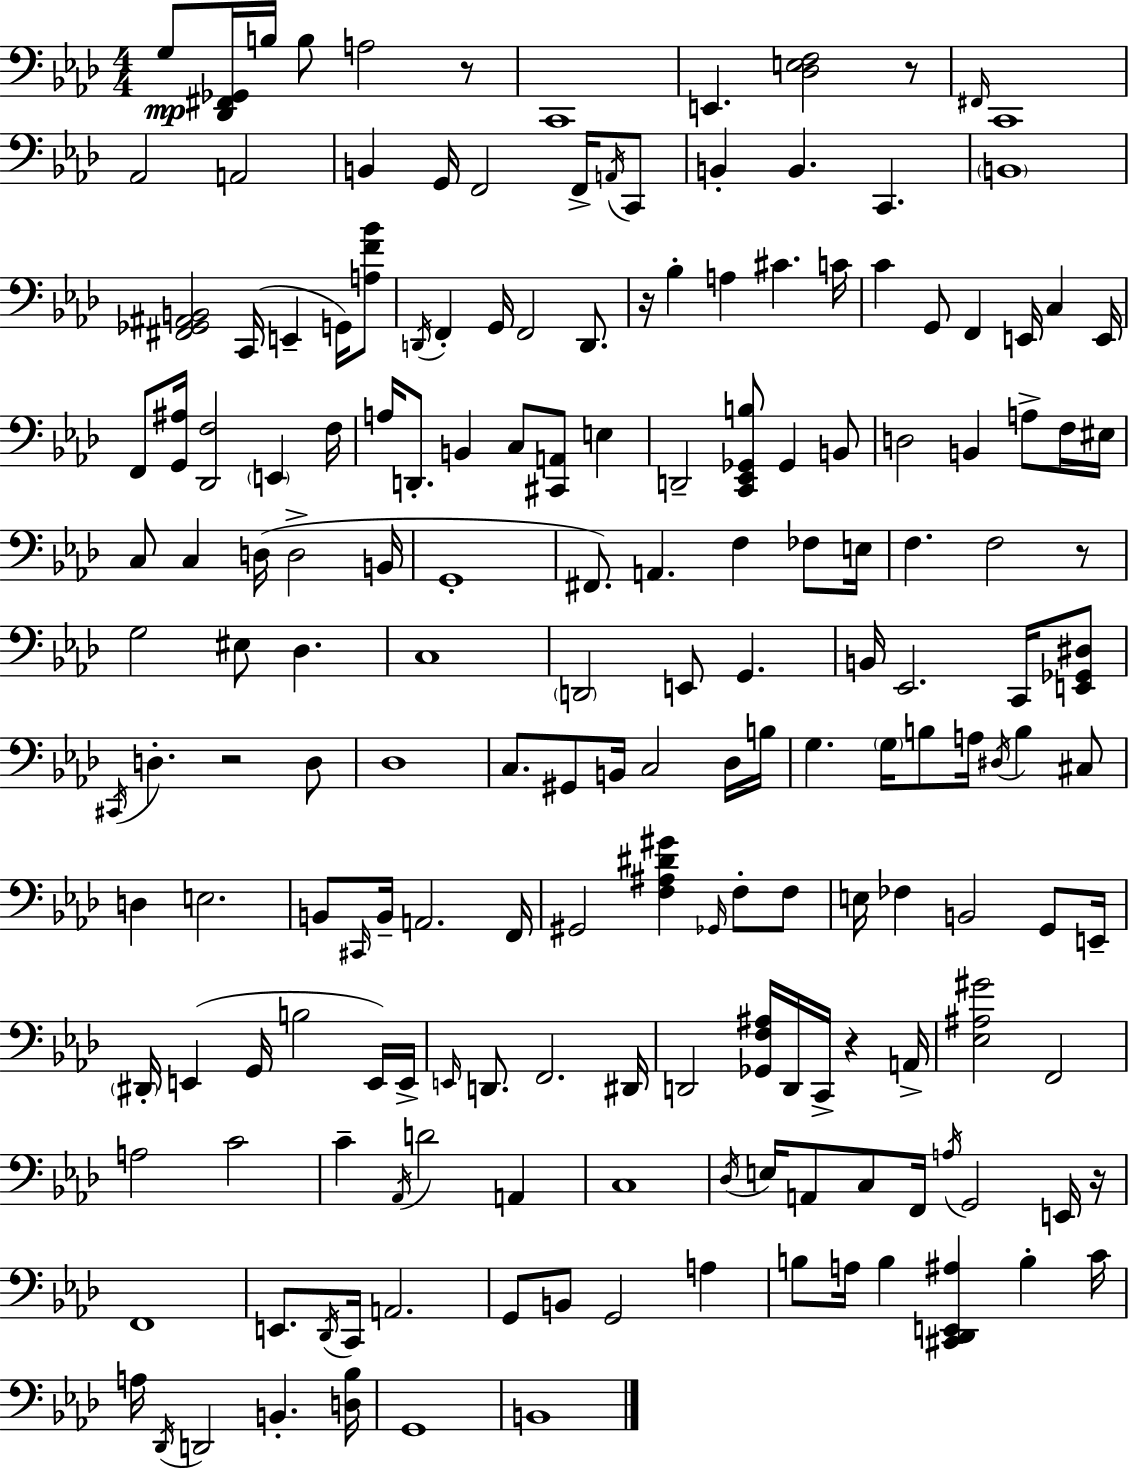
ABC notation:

X:1
T:
M:4/4
L:1/8
K:Ab clef=bass
!mp!G, [D,,^F,,_G,,]/2 =B,/2 =B, =A,4 z | C,,8 | =E,,3 [D,=E,F,]4 z | {^F,,/2} C,,8 |
A,,4 =A,,4 | =B,,2 G,,/2 F,,4 !accent!F,,/2 {/=A,,/2} C,, | .=B,,2 =B,,3 C,,3 | =B,,8 |
[^F,,_G,,^A,,=B,,]4 (C,,/2 !tenuto!=E,,2 =G,,/2) [=A,=F_B] | {/=D,,/2} .F,,2 G,,/2 F,,4 =D,,3/2 | z/2 .B,2 =A,2 ^C3 =C/2 | C2 G,, F,,2 =E,,/2 C,2 =E,,/2 |
F,, [G,,^A,]/2 [D,,F,]4 =E,,2 F,/2 | =A,/2 .=D,,3/2 =B,,2 C, [^C,,=A,,] =E,2 | !tenuto!=D,,4 [C,,E,,_G,,=B,] _G,,2 =B,, | =D,4 =B,,2 !accent!=A, F,/2 ^E,/2 |
C, C,2 (=D,/2 !accent!=D,4 =B,,/2 | .G,,8 | ^F,,3/2) =A,,3 =F,2 _F, =E,/2 | F,3 F,4 z |
G,4 ^E, D,3 | C,8 | =D,,4 =E,, G,,3 | =B,,/2 E,,6 C,,/2 [=E,,_G,,^D,] |
{/^C,,/2} .=D,3 z4 =D, | D,8 | C,3/2 ^G,, =B,,/2 C,4 D,/2 =B,/2 | G,3 G,/2 =B, =A,/2 {/^D,/2} =B,2 ^C, |
=D,2 =E,6 | =B,, {^C,,/2} !tenuto!=B,,/2 =A,,6 F,,/2 | ^G,,4 [F,^A,^D^G]2 {_G,,/2} .F, F, | =E,/2 _F,2 =B,,4 G,, !tenuto!=E,,/2 |
.^D,,/2 (=E,,2 G,,/2 =B,4 =E,,/2) !accent!=E,,/2 | {=E,,/2} =D,,3/2 F,,6 ^D,,/2 | =D,,4 [_G,,F,^A,]/2 =D,,/2 !accent!C,,/2 z2 !accent!=A,,/2 | [E,^A,^G]4 F,,4 |
=A,4 C4 | !tenuto!C2 {/A,,/2} =D4 =A,,2 | C,8 | {/D,/2} =E,/2 =A,, C, F,,/2 {/=A,/2} G,,4 =E,,/2 z/2 |
F,,8 | =E,,3/2 {/D,,/2} C,,/2 =A,,6 | G,, =B,, G,,4 =A,2 | =B, =A,/2 =B,2 [^C,,D,,=E,,^A,]2 .=B,2 =C/2 |
=A,/2 {/D,,/2} =D,,4 .=B,,3 [=D,_B,]/2 | G,,8 | =B,,8 |]